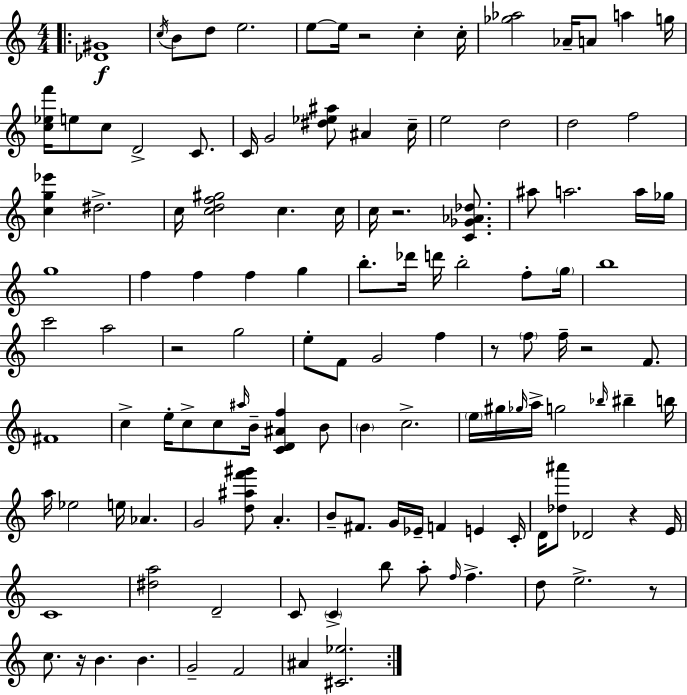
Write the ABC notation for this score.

X:1
T:
M:4/4
L:1/8
K:Am
|: !f![_D^G]8 | {/c/2} B d e6 | e- e/2 z4 .c2 .c/2 | [_g_a]4 !tenuto!_A/2 =A =a2 =g/2 |
[c_ef']/2 =e c !accent!D4 C3/2 | C/2 G4 [^d_e^a] ^A2 !tenuto!c/2 | e4 d4 | d4 f4 |
[cg_e']2 !accent!^d6 | c/2 [cdf^g]4 c3 c/2 | c/2 z6 [C_G_A_d]3/2 | ^a =a6 =a/2 _g/2 |
g8 | f2 f2 f2 g2 | .b3/2 _d'/2 =d'/2 .b4 .f g/2 | b8 |
c'4 a4 | z4 g4 | .e F G4 f2 | z f !tenuto!f/2 z4 F3/2 |
^F8 | !accent!c2 .e/2 !accent!c c {^a/2} !tenuto!B/2 [CD^Af]2 B | B2 !accent!c6 | e/2 ^g/2 {_g/2} !accent!a/2 =g4 {_b/2} !tenuto!^b2 =b/2 |
a/2 _e4 =e/2 _A3 | G4 [d^af'^g'] .=A3 | !tenuto!B ^F3/2 G/2 !tenuto!_E/2 =F2 =E2 .C/2 | D/2 [_d^a'] _D4 z2 E/2 |
C8 | [^da]4 !tenuto!=D4 | C !accent!C2 b .a {f/2} !accent!f3 | d !accent!e6 z |
c3/2 z/2 B3 B3 | !tenuto!G4 F4 | ^A2 [^C_e]6 :|